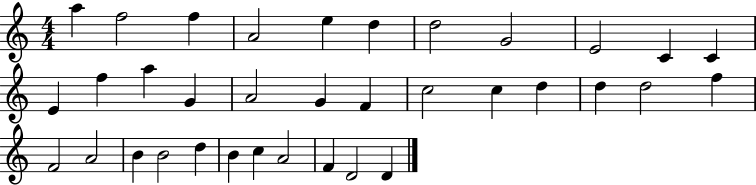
A5/q F5/h F5/q A4/h E5/q D5/q D5/h G4/h E4/h C4/q C4/q E4/q F5/q A5/q G4/q A4/h G4/q F4/q C5/h C5/q D5/q D5/q D5/h F5/q F4/h A4/h B4/q B4/h D5/q B4/q C5/q A4/h F4/q D4/h D4/q